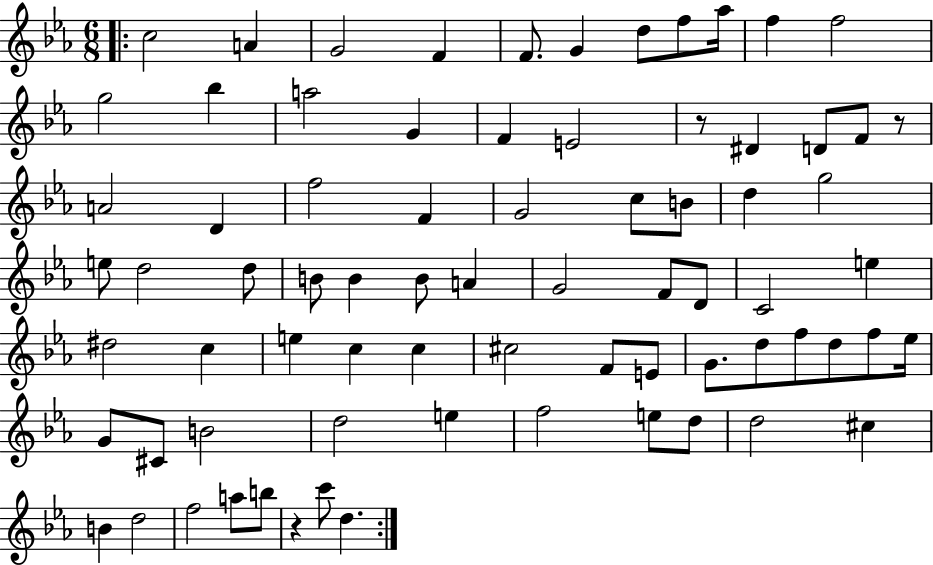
{
  \clef treble
  \numericTimeSignature
  \time 6/8
  \key ees \major
  \repeat volta 2 { \bar ".|:" c''2 a'4 | g'2 f'4 | f'8. g'4 d''8 f''8 aes''16 | f''4 f''2 | \break g''2 bes''4 | a''2 g'4 | f'4 e'2 | r8 dis'4 d'8 f'8 r8 | \break a'2 d'4 | f''2 f'4 | g'2 c''8 b'8 | d''4 g''2 | \break e''8 d''2 d''8 | b'8 b'4 b'8 a'4 | g'2 f'8 d'8 | c'2 e''4 | \break dis''2 c''4 | e''4 c''4 c''4 | cis''2 f'8 e'8 | g'8. d''8 f''8 d''8 f''8 ees''16 | \break g'8 cis'8 b'2 | d''2 e''4 | f''2 e''8 d''8 | d''2 cis''4 | \break b'4 d''2 | f''2 a''8 b''8 | r4 c'''8 d''4. | }
}